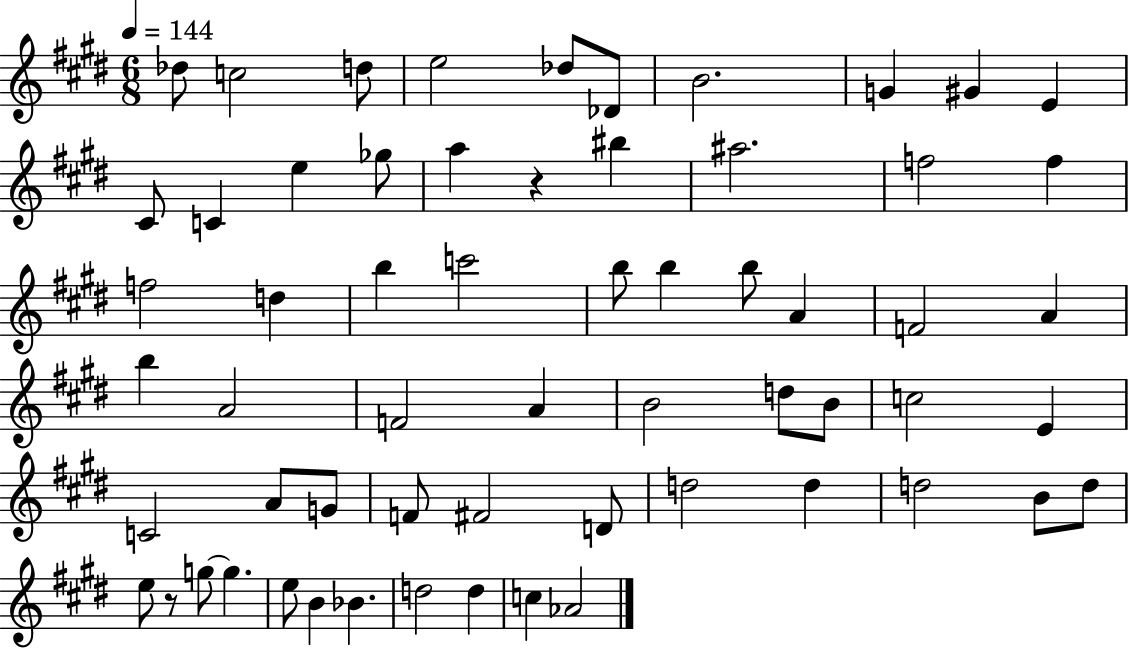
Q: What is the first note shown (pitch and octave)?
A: Db5